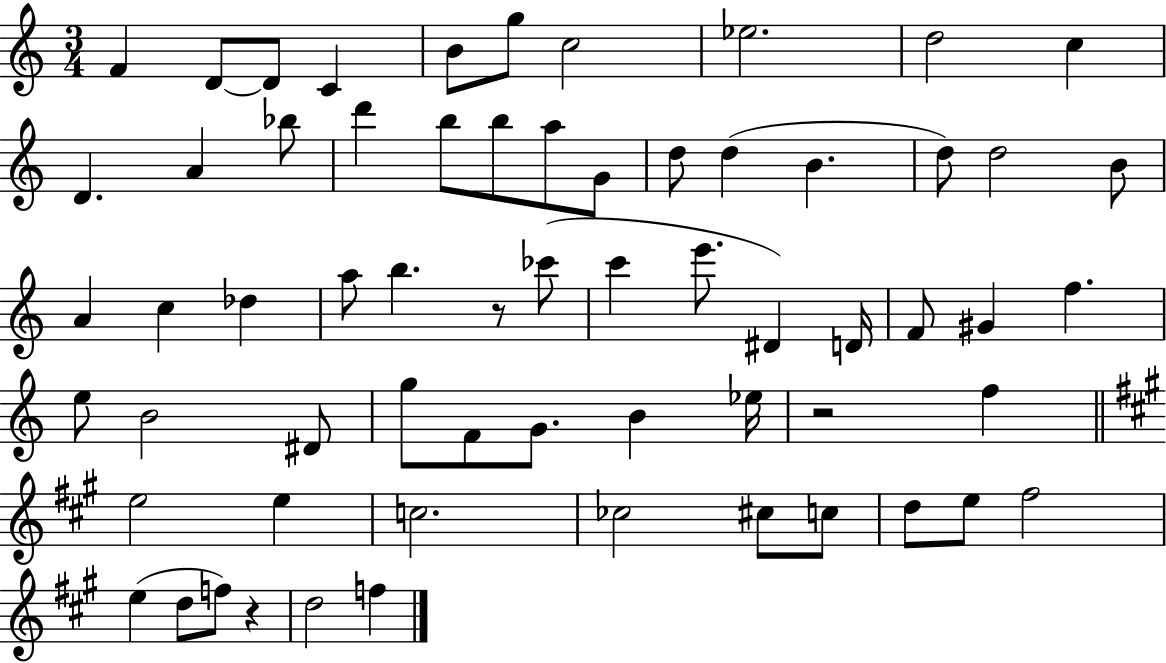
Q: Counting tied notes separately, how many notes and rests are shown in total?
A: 63